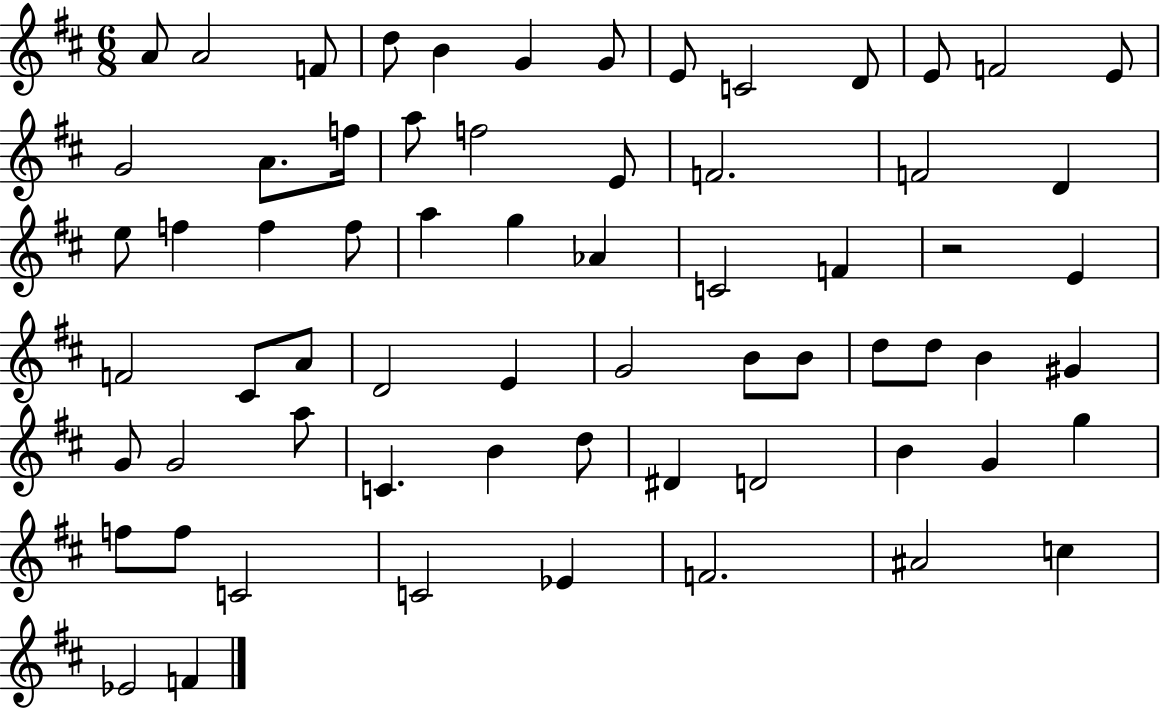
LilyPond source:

{
  \clef treble
  \numericTimeSignature
  \time 6/8
  \key d \major
  a'8 a'2 f'8 | d''8 b'4 g'4 g'8 | e'8 c'2 d'8 | e'8 f'2 e'8 | \break g'2 a'8. f''16 | a''8 f''2 e'8 | f'2. | f'2 d'4 | \break e''8 f''4 f''4 f''8 | a''4 g''4 aes'4 | c'2 f'4 | r2 e'4 | \break f'2 cis'8 a'8 | d'2 e'4 | g'2 b'8 b'8 | d''8 d''8 b'4 gis'4 | \break g'8 g'2 a''8 | c'4. b'4 d''8 | dis'4 d'2 | b'4 g'4 g''4 | \break f''8 f''8 c'2 | c'2 ees'4 | f'2. | ais'2 c''4 | \break ees'2 f'4 | \bar "|."
}